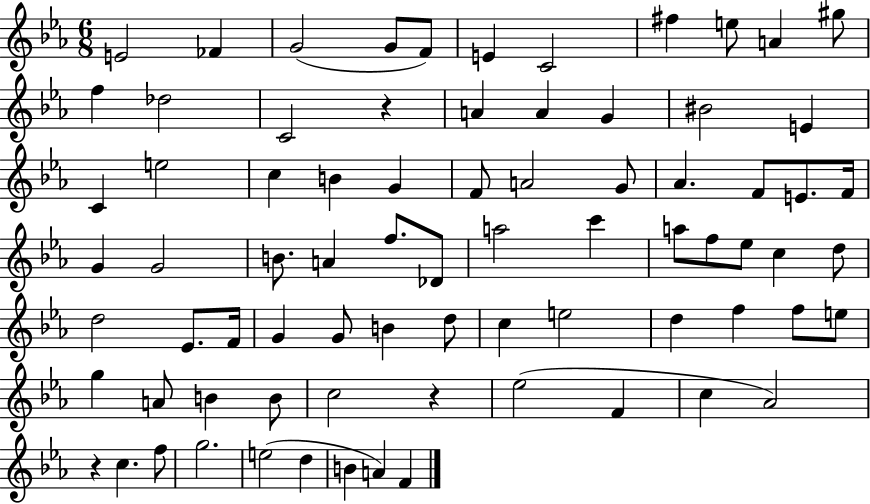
{
  \clef treble
  \numericTimeSignature
  \time 6/8
  \key ees \major
  e'2 fes'4 | g'2( g'8 f'8) | e'4 c'2 | fis''4 e''8 a'4 gis''8 | \break f''4 des''2 | c'2 r4 | a'4 a'4 g'4 | bis'2 e'4 | \break c'4 e''2 | c''4 b'4 g'4 | f'8 a'2 g'8 | aes'4. f'8 e'8. f'16 | \break g'4 g'2 | b'8. a'4 f''8. des'8 | a''2 c'''4 | a''8 f''8 ees''8 c''4 d''8 | \break d''2 ees'8. f'16 | g'4 g'8 b'4 d''8 | c''4 e''2 | d''4 f''4 f''8 e''8 | \break g''4 a'8 b'4 b'8 | c''2 r4 | ees''2( f'4 | c''4 aes'2) | \break r4 c''4. f''8 | g''2. | e''2( d''4 | b'4 a'4) f'4 | \break \bar "|."
}